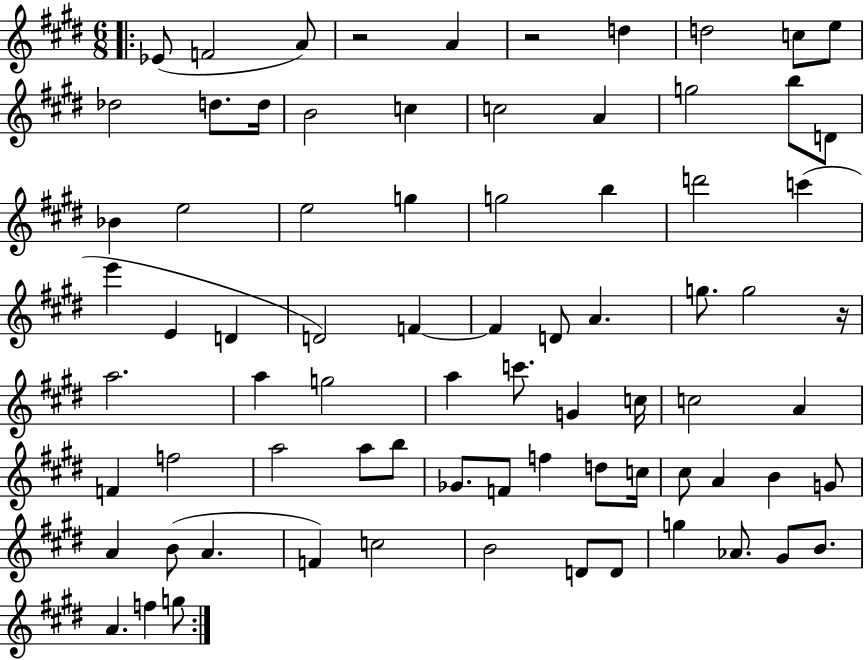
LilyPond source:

{
  \clef treble
  \numericTimeSignature
  \time 6/8
  \key e \major
  \repeat volta 2 { \bar ".|:" ees'8( f'2 a'8) | r2 a'4 | r2 d''4 | d''2 c''8 e''8 | \break des''2 d''8. d''16 | b'2 c''4 | c''2 a'4 | g''2 b''8 d'8 | \break bes'4 e''2 | e''2 g''4 | g''2 b''4 | d'''2 c'''4( | \break e'''4 e'4 d'4 | d'2) f'4~ | f'4 d'8 a'4. | g''8. g''2 r16 | \break a''2. | a''4 g''2 | a''4 c'''8. g'4 c''16 | c''2 a'4 | \break f'4 f''2 | a''2 a''8 b''8 | ges'8. f'8 f''4 d''8 c''16 | cis''8 a'4 b'4 g'8 | \break a'4 b'8( a'4. | f'4) c''2 | b'2 d'8 d'8 | g''4 aes'8. gis'8 b'8. | \break a'4. f''4 g''8 | }
}